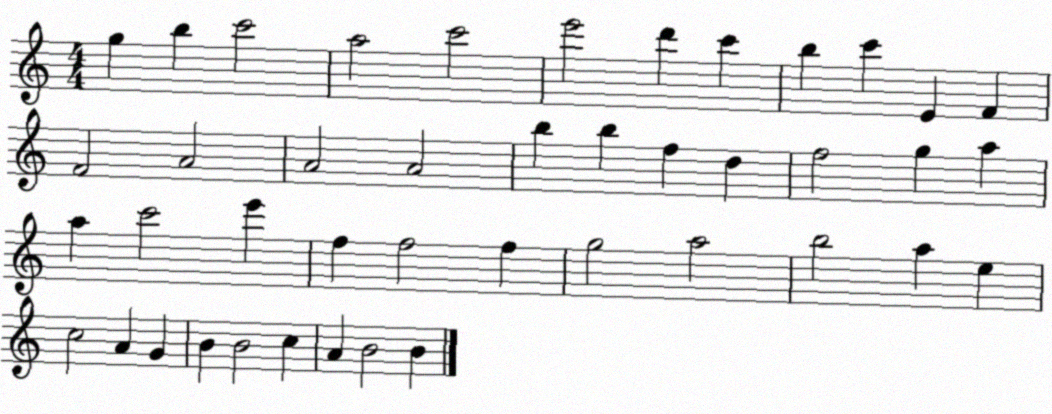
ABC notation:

X:1
T:
M:4/4
L:1/8
K:C
g2 b2 c'4 | a4 c'4 | e'4 d'2 c'2 | b2 c'2 E2 F2 |
F4 A4 | A4 A4 | b2 b2 f2 d2 | f4 g2 a2 |
a2 c'4 e'2 | f2 f4 f2 | g4 a4 | b4 a2 e2 |
c4 A2 G2 | B2 B4 c2 | A2 B4 B2 |]